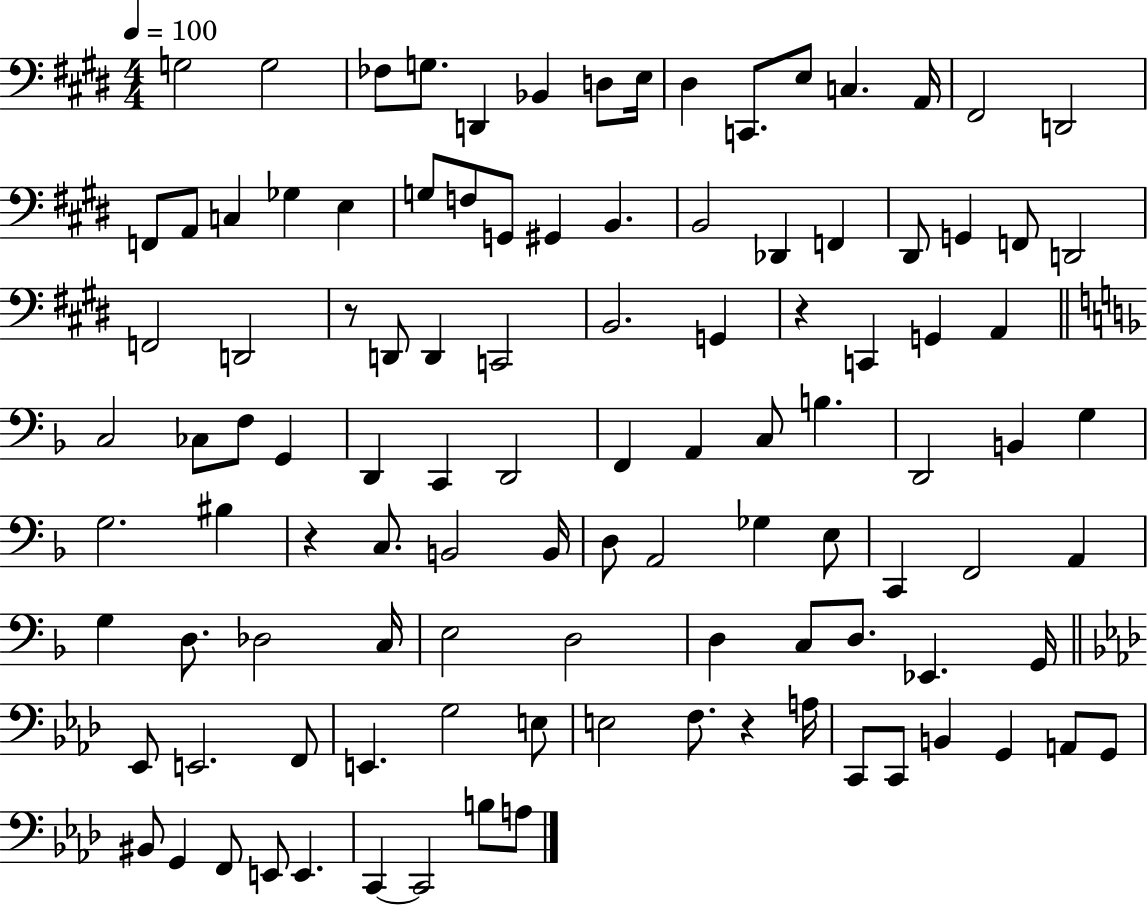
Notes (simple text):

G3/h G3/h Fb3/e G3/e. D2/q Bb2/q D3/e E3/s D#3/q C2/e. E3/e C3/q. A2/s F#2/h D2/h F2/e A2/e C3/q Gb3/q E3/q G3/e F3/e G2/e G#2/q B2/q. B2/h Db2/q F2/q D#2/e G2/q F2/e D2/h F2/h D2/h R/e D2/e D2/q C2/h B2/h. G2/q R/q C2/q G2/q A2/q C3/h Cb3/e F3/e G2/q D2/q C2/q D2/h F2/q A2/q C3/e B3/q. D2/h B2/q G3/q G3/h. B#3/q R/q C3/e. B2/h B2/s D3/e A2/h Gb3/q E3/e C2/q F2/h A2/q G3/q D3/e. Db3/h C3/s E3/h D3/h D3/q C3/e D3/e. Eb2/q. G2/s Eb2/e E2/h. F2/e E2/q. G3/h E3/e E3/h F3/e. R/q A3/s C2/e C2/e B2/q G2/q A2/e G2/e B#2/e G2/q F2/e E2/e E2/q. C2/q C2/h B3/e A3/e